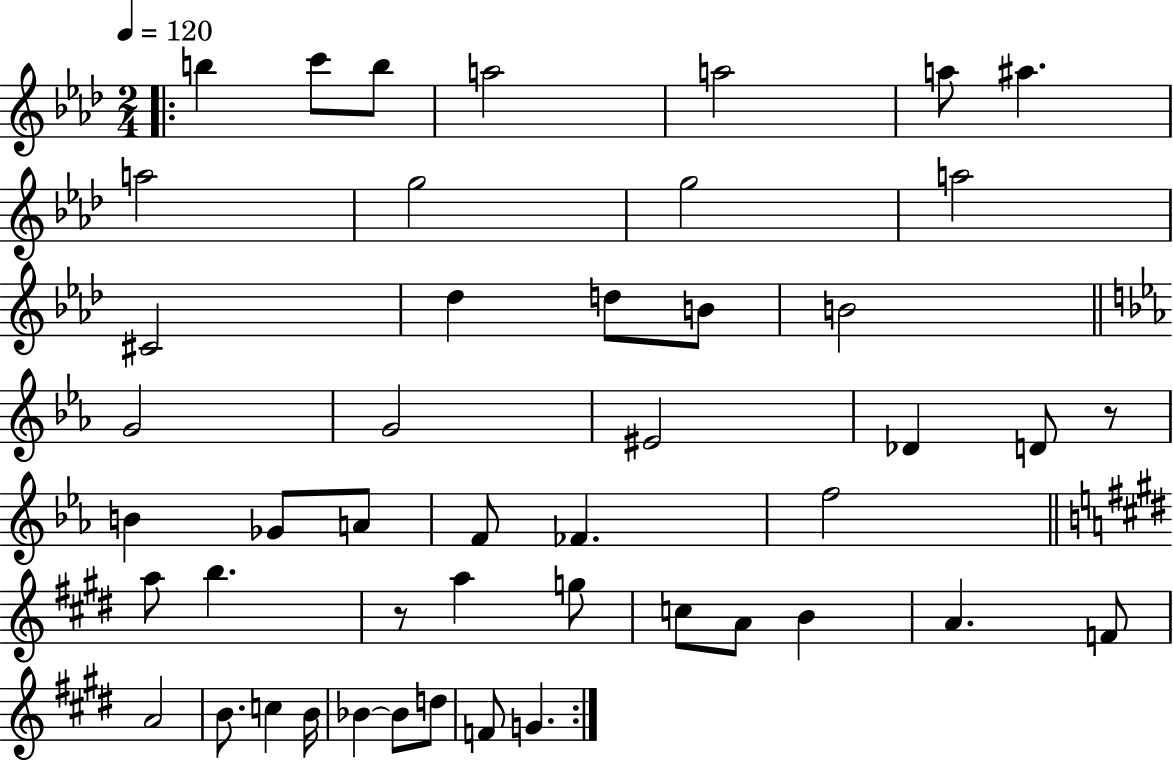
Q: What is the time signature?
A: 2/4